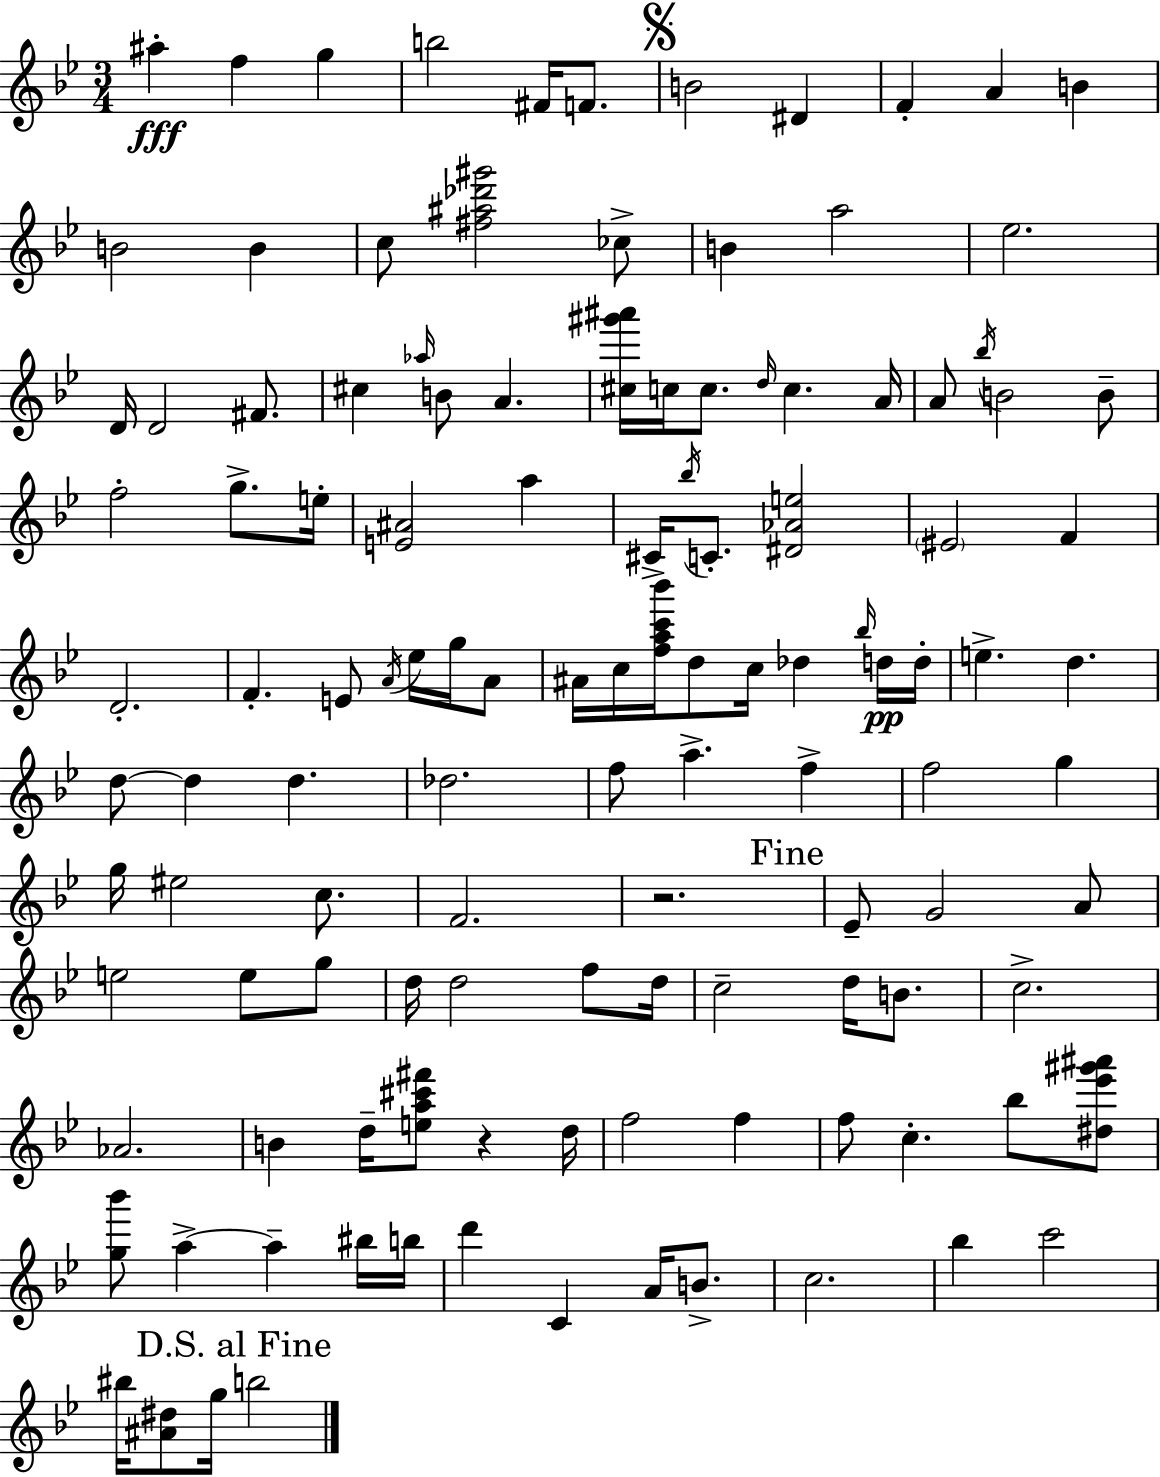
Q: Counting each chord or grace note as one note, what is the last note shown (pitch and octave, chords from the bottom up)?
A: B5